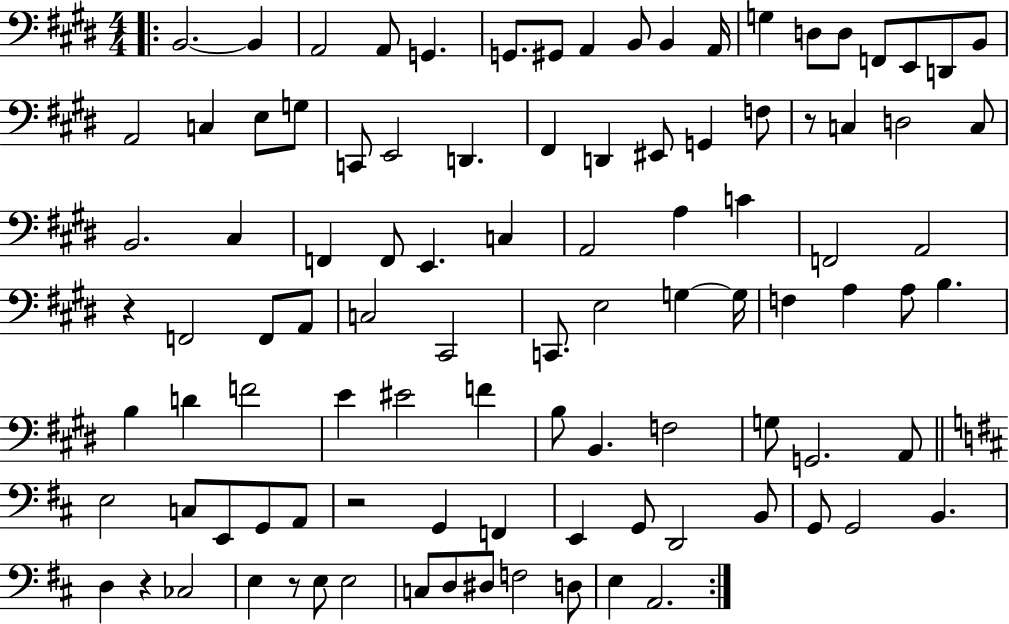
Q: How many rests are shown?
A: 5